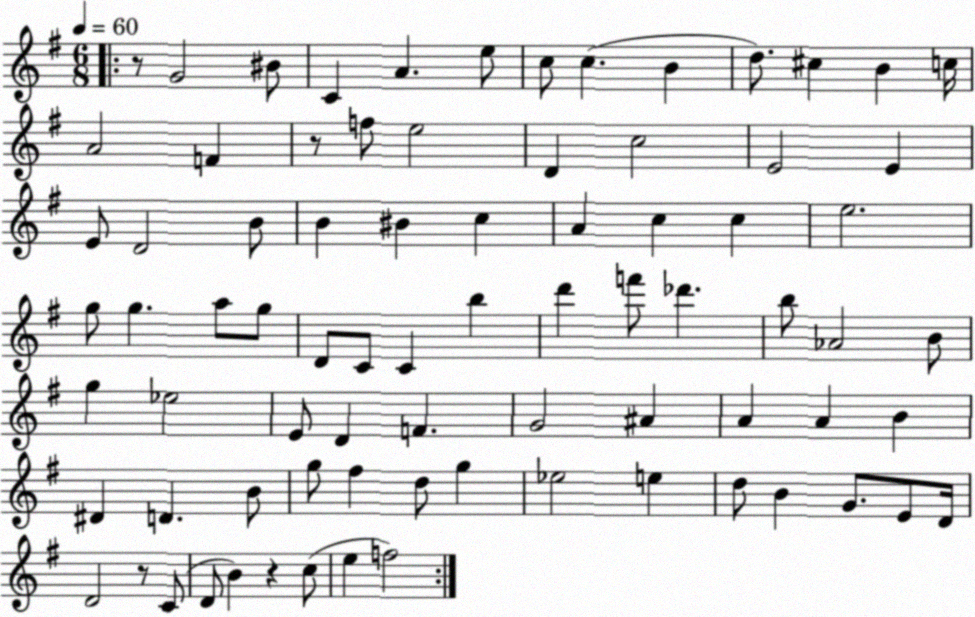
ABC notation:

X:1
T:
M:6/8
L:1/8
Q:1/4=60
K:G
|: z G4 ^B | C2 A3 e | c (c3 B2 | d3/2) ^c2 B2 =c/2 |
A4 =F2 | z =f e4 | D2 c4 | E4 E2 |
E D4 B | B2 ^B2 c2 | A2 c2 c2 | e6 |
g g3 a g | D C C2 b2 | d'2 =f' _d'3 | b _A4 B |
g2 _e4 | E D2 =F3 | G4 ^A2 | A2 A2 B2 |
^D2 =D3 B | g f2 d g2 | _e4 =e2 | d B2 G3/2 E D/2 |
D4 z (C | D B2) z2 (c | e2 =f4) :|